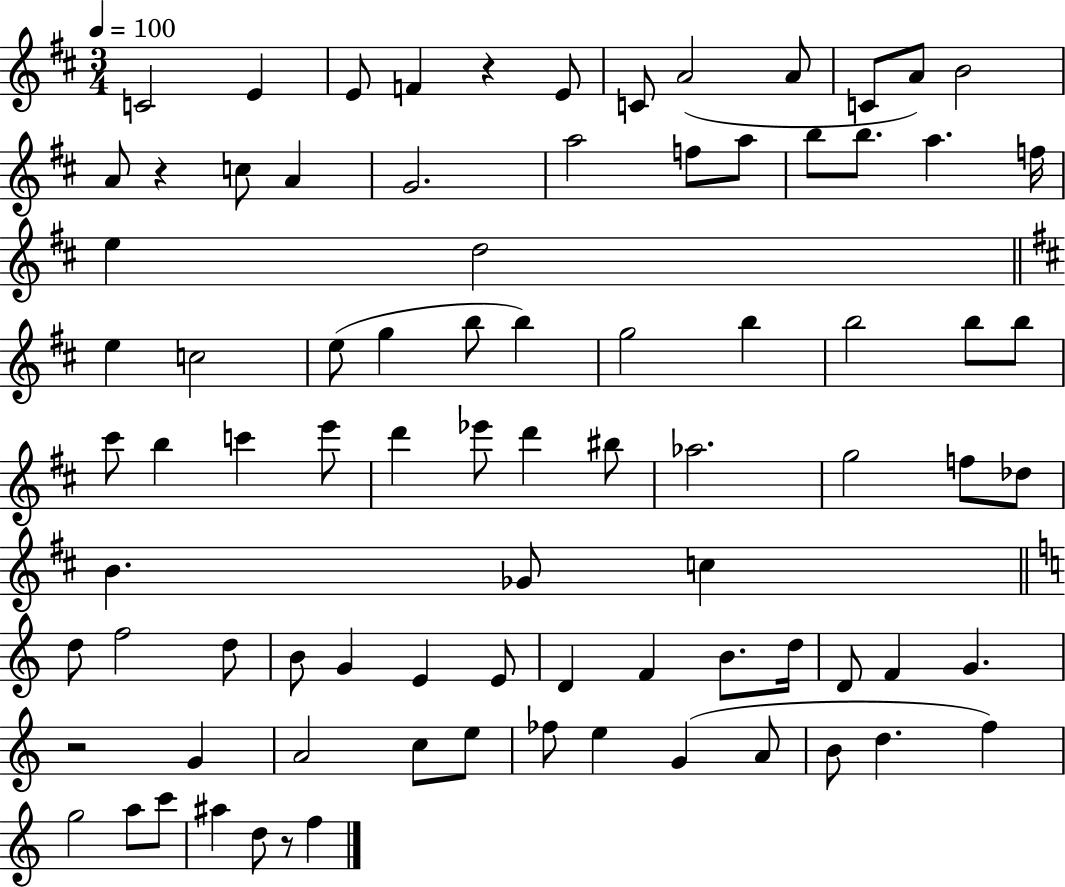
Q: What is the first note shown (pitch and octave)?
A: C4